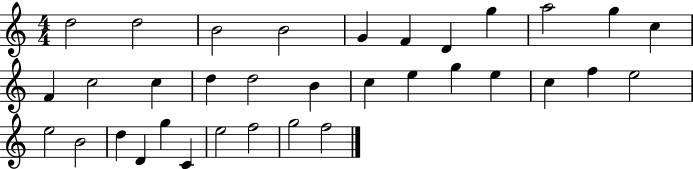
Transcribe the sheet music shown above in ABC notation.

X:1
T:
M:4/4
L:1/8
K:C
d4 d4 | B4 B4 | G2 F2 D2 g2 | a4 g2 c2 |
F2 c4 c2 | d2 d4 B2 | c2 e2 g2 e2 | c2 f2 e4 |
e4 B4 | d2 D2 g2 C2 | e4 f4 | g4 f4 |]